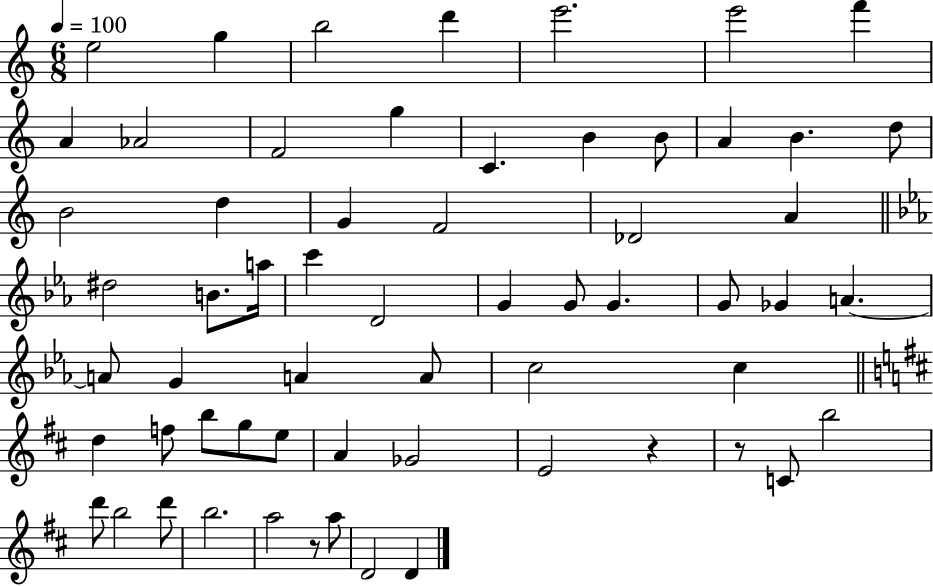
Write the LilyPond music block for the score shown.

{
  \clef treble
  \numericTimeSignature
  \time 6/8
  \key c \major
  \tempo 4 = 100
  e''2 g''4 | b''2 d'''4 | e'''2. | e'''2 f'''4 | \break a'4 aes'2 | f'2 g''4 | c'4. b'4 b'8 | a'4 b'4. d''8 | \break b'2 d''4 | g'4 f'2 | des'2 a'4 | \bar "||" \break \key c \minor dis''2 b'8. a''16 | c'''4 d'2 | g'4 g'8 g'4. | g'8 ges'4 a'4.~ | \break a'8 g'4 a'4 a'8 | c''2 c''4 | \bar "||" \break \key d \major d''4 f''8 b''8 g''8 e''8 | a'4 ges'2 | e'2 r4 | r8 c'8 b''2 | \break d'''8 b''2 d'''8 | b''2. | a''2 r8 a''8 | d'2 d'4 | \break \bar "|."
}